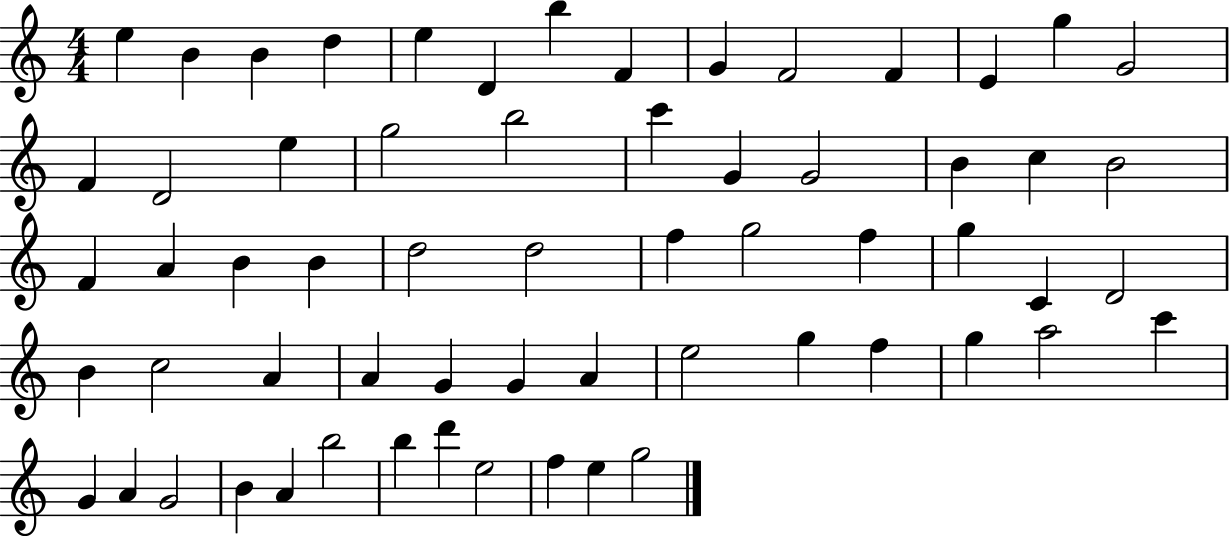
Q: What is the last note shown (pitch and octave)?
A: G5